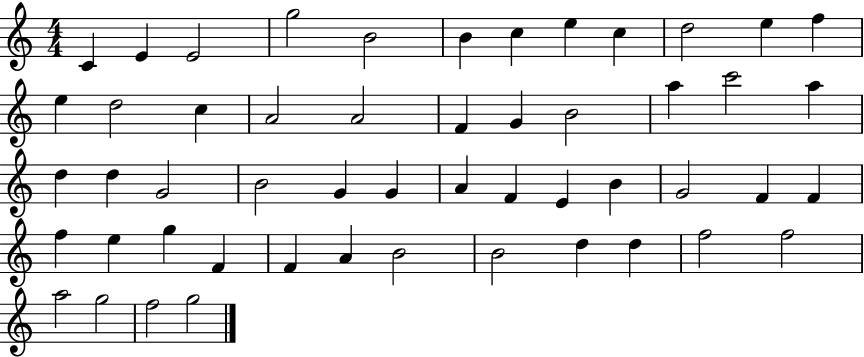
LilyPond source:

{
  \clef treble
  \numericTimeSignature
  \time 4/4
  \key c \major
  c'4 e'4 e'2 | g''2 b'2 | b'4 c''4 e''4 c''4 | d''2 e''4 f''4 | \break e''4 d''2 c''4 | a'2 a'2 | f'4 g'4 b'2 | a''4 c'''2 a''4 | \break d''4 d''4 g'2 | b'2 g'4 g'4 | a'4 f'4 e'4 b'4 | g'2 f'4 f'4 | \break f''4 e''4 g''4 f'4 | f'4 a'4 b'2 | b'2 d''4 d''4 | f''2 f''2 | \break a''2 g''2 | f''2 g''2 | \bar "|."
}